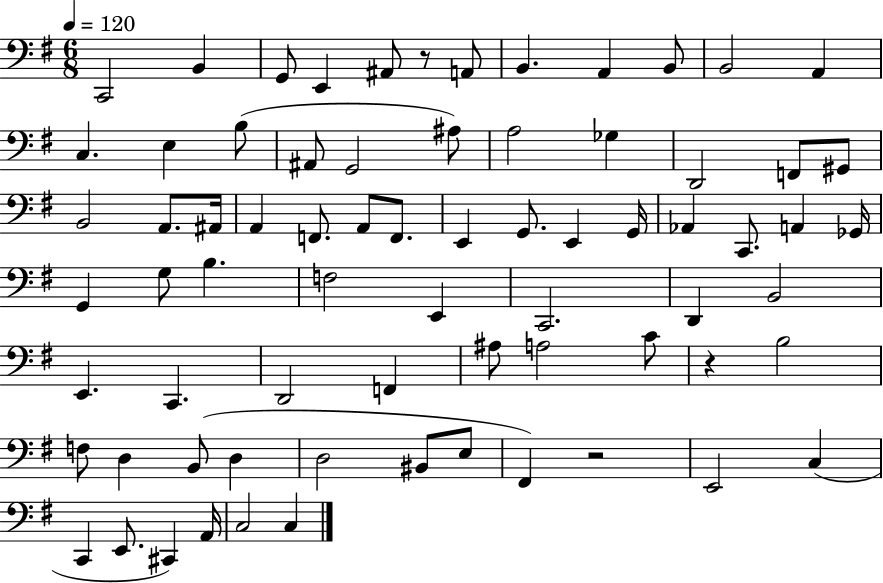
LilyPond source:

{
  \clef bass
  \numericTimeSignature
  \time 6/8
  \key g \major
  \tempo 4 = 120
  c,2 b,4 | g,8 e,4 ais,8 r8 a,8 | b,4. a,4 b,8 | b,2 a,4 | \break c4. e4 b8( | ais,8 g,2 ais8) | a2 ges4 | d,2 f,8 gis,8 | \break b,2 a,8. ais,16 | a,4 f,8. a,8 f,8. | e,4 g,8. e,4 g,16 | aes,4 c,8. a,4 ges,16 | \break g,4 g8 b4. | f2 e,4 | c,2. | d,4 b,2 | \break e,4. c,4. | d,2 f,4 | ais8 a2 c'8 | r4 b2 | \break f8 d4 b,8( d4 | d2 bis,8 e8 | fis,4) r2 | e,2 c4( | \break c,4 e,8. cis,4) a,16 | c2 c4 | \bar "|."
}